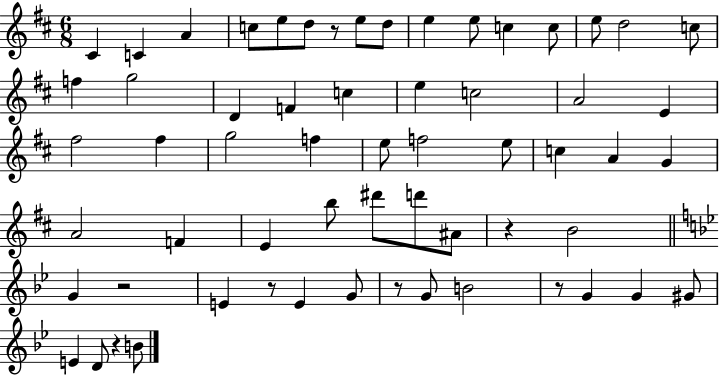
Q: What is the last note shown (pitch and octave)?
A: B4